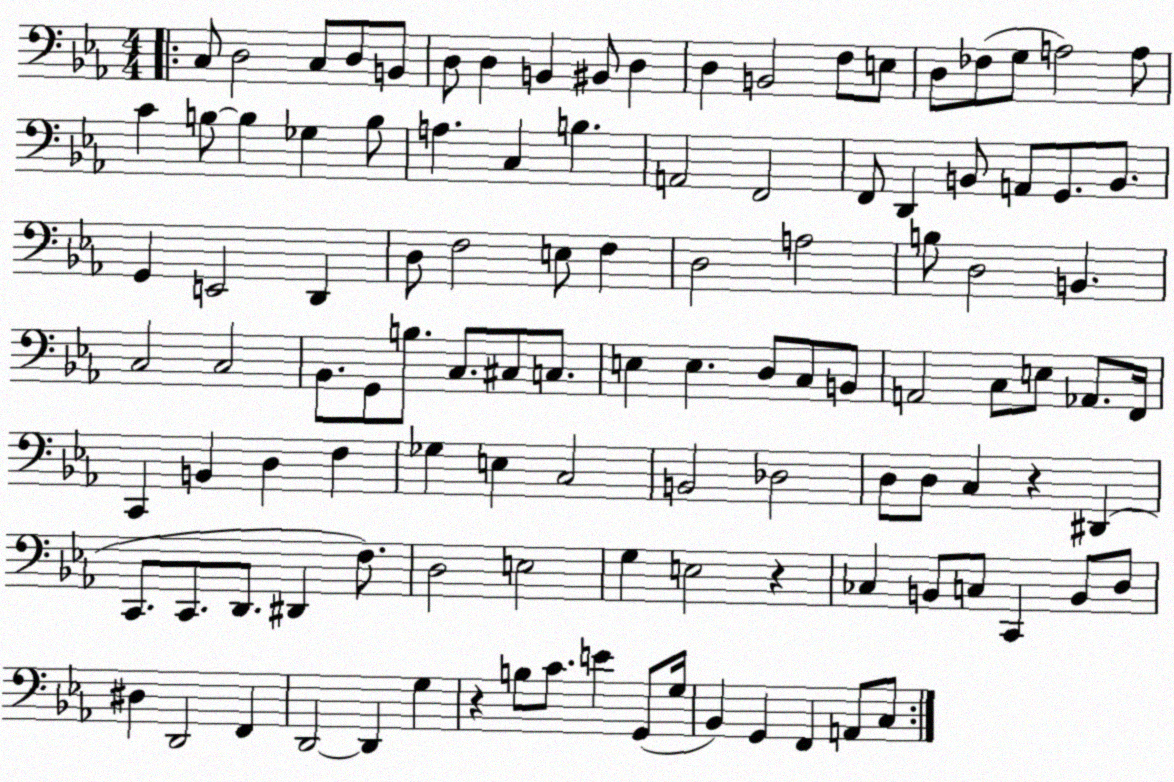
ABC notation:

X:1
T:
M:4/4
L:1/8
K:Eb clef=bass
|: C, D,4 C, D, =B,, | D, D,2 =B,,2 ^B,, D,2 | D,2 =B,,4 F, =E, | D, (_F, G, =A,4) =A, |
C2 =B,- =B,2 _G,2 =B, | =A,3 C,2 =B,3 | =A,,4 F,,4 | F,, D,,2 =B,, =A,, G,,3/2 =B,,3/2 |
G,,2 =E,,4 D,,2 | D, F,4 =E, F,2 | D,4 =A,4 | =B, D,4 =B,,3 |
C,4 C,4 | B,,3/2 G,, =B,3/2 C,3/2 ^C, =C,3/2 | =E,2 =E,3 D, C, =B,, | =A,,4 C, =E, _A,,3/2 F,,/2 |
C,,2 =B,,2 D,2 F,2 | _G,2 =E,2 C,4 | =B,,4 _D,4 | D, D, C,2 z2 (^D,,2 |
C,,3/2 C,,3/2 D,,3/2 ^D,,2 F,3/2) | D,4 =E,4 | G,2 =E,4 z2 | _C,2 =B,, =C, =C,,2 =B,, D, |
^D,2 =D,,4 F,,2 | D,,4- D,,2 G,2 | z2 =B, C3/2 =E2 (G,, G,/2 | B,,2) G,,2 F,,2 =A,, C, :|